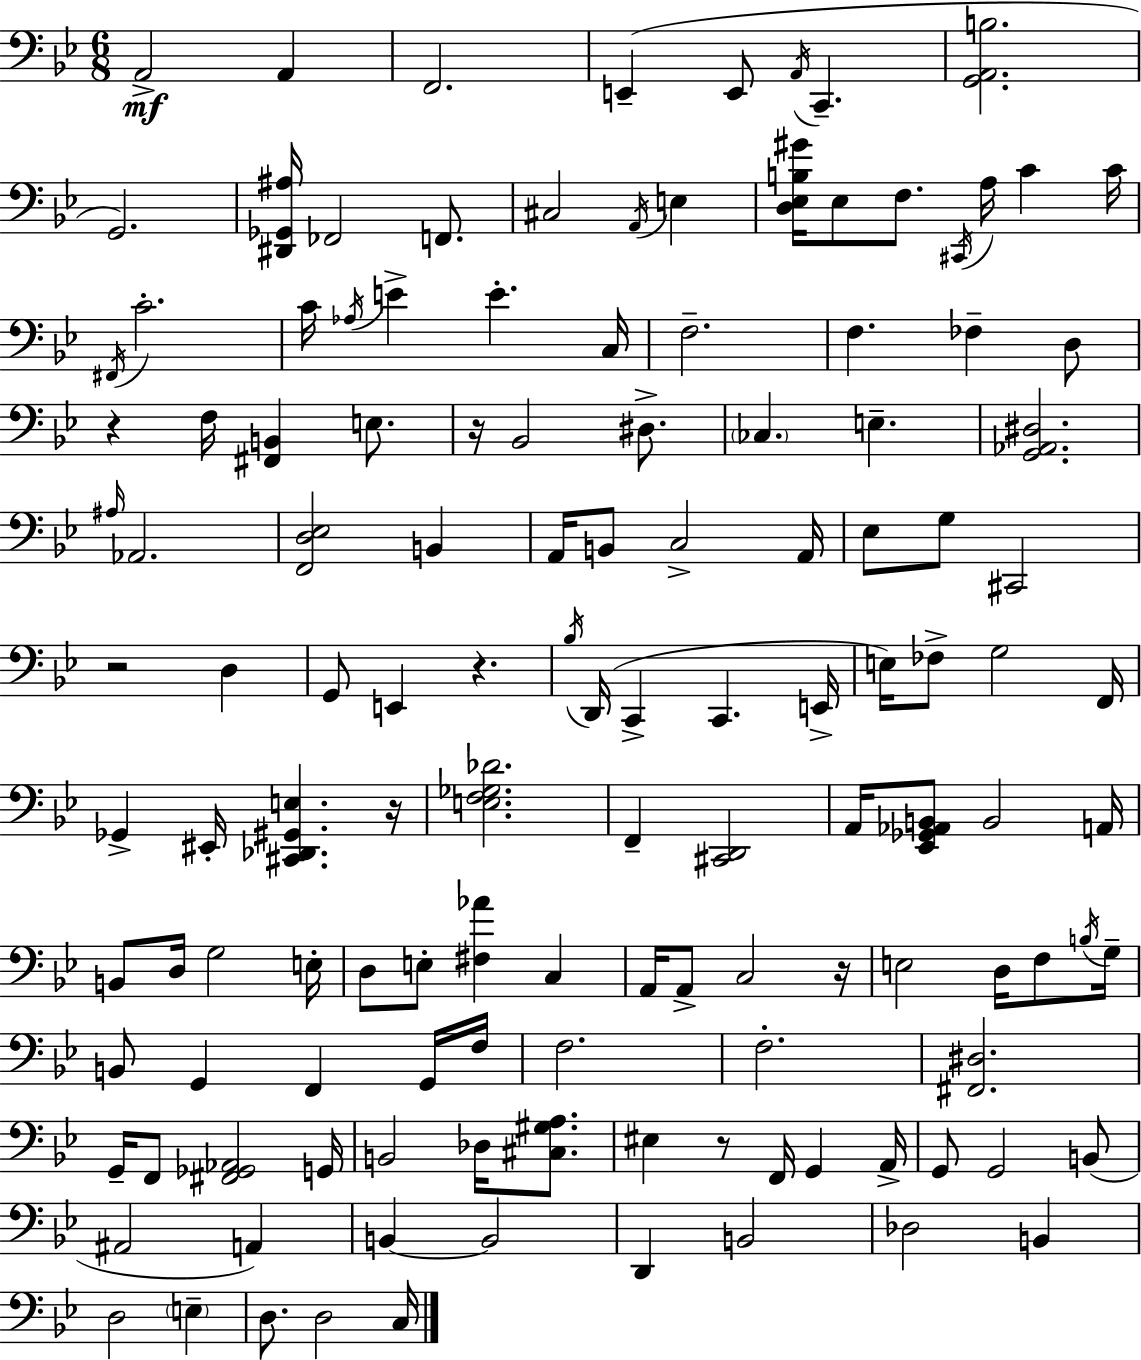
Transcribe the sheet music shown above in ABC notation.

X:1
T:
M:6/8
L:1/8
K:Gm clef=bass
!mf!!accent!A,,4 A,,2 | F,,6 | (!tenuto!=E,,2 =E,, {/A,,/2} !tenuto!C,,3 | [G,,A,,=B,]6 |
G,,6) | [^D,,_G,,^A,]/2 _F,,4 =F,,3/2 | ^C,4 {/A,,/2} =E,2 | [D,E,=B,^G]/2 E, F,3/2 {/^C,,/2} A,/2 =C2 =C/2 |
{/^F,,/2} .C6 | C/2 {/_A,/2} !accent!=E2 .=E3 C,/2 | !tenuto!F,6 | F,3 !tenuto!_F,2 D, |
z2 F,/2 [^F,,=B,,]2 =E,3/2 | z/2 B,,4 !accent!^D,3/2 | _C,3 !tenuto!=E,3 | [G,,_A,,^D,]6 |
{^A,/2} _A,,6 | [F,,D,E,]4 =B,,2 | A,,/2 =B,, !accent!C,4 A,,/2 | E, G, ^C,,4 |
z4 D,2 | G,, =E,,2 z3 | {/B,/2} (D,,/2 !accent!C,,2 C,,3 !accent!=E,,/2 | =E,/2) !accent!_F, G,4 =F,,/2 |
!accent!_G,,2 .^E,,/2 [^C,,_D,,^G,,=E,]3 z/2 | [=E,F,_G,_D]6 | !tenuto!F,,2 [^C,,D,,]4 | A,,/2 [E,,_G,,_A,,=B,,] =B,,4 =A,,/2 |
=B,, D,/2 G,4 .=E,/2 | D, .=E, [^F,_A]2 C,2 | A,,/2 !accent!A,, C,4 z/2 | =E,4 D,/2 F, {/=B,/2} !tenuto!G,/2 |
=B,, G,,2 F,,2 G,,/2 F,/2 | F,6 | .F,6 | [^F,,^D,]6 |
!tenuto!G,,/2 F,, [^F,,_G,,_A,,]4 =G,,/2 | =B,,4 _D,/2 [^C,^G,A,]3/2 | ^E,2 z F,,/2 G,,2 !accent!A,,/2 | G,, G,,4 (=B,, |
^A,,4 =A,,2) | =B,,2- =B,,4 | D,,2 =B,,4 | _D,4 =B,,2 |
D,4 !tenuto!=E,2 | D,3/2 D,4 C,/2 |]